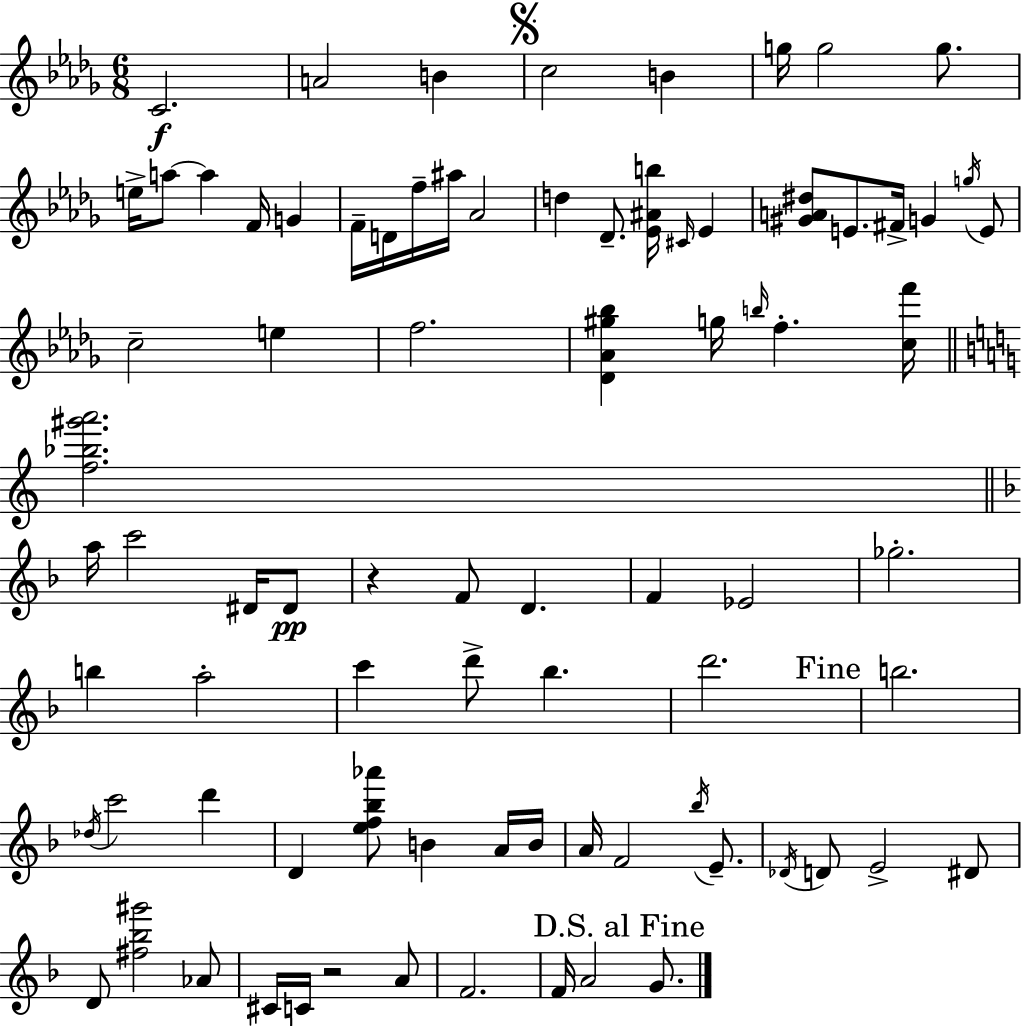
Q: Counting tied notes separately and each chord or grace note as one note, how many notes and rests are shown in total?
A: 82